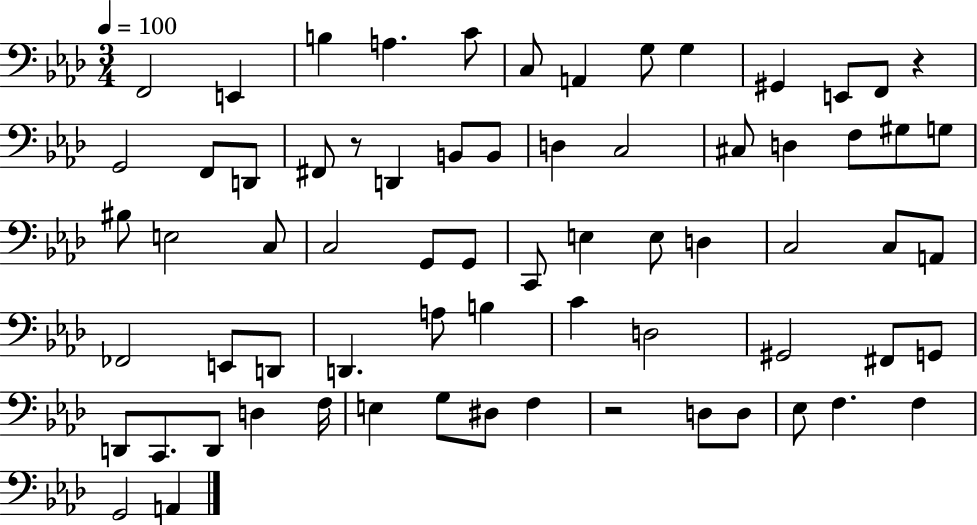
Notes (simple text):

F2/h E2/q B3/q A3/q. C4/e C3/e A2/q G3/e G3/q G#2/q E2/e F2/e R/q G2/h F2/e D2/e F#2/e R/e D2/q B2/e B2/e D3/q C3/h C#3/e D3/q F3/e G#3/e G3/e B#3/e E3/h C3/e C3/h G2/e G2/e C2/e E3/q E3/e D3/q C3/h C3/e A2/e Fb2/h E2/e D2/e D2/q. A3/e B3/q C4/q D3/h G#2/h F#2/e G2/e D2/e C2/e. D2/e D3/q F3/s E3/q G3/e D#3/e F3/q R/h D3/e D3/e Eb3/e F3/q. F3/q G2/h A2/q